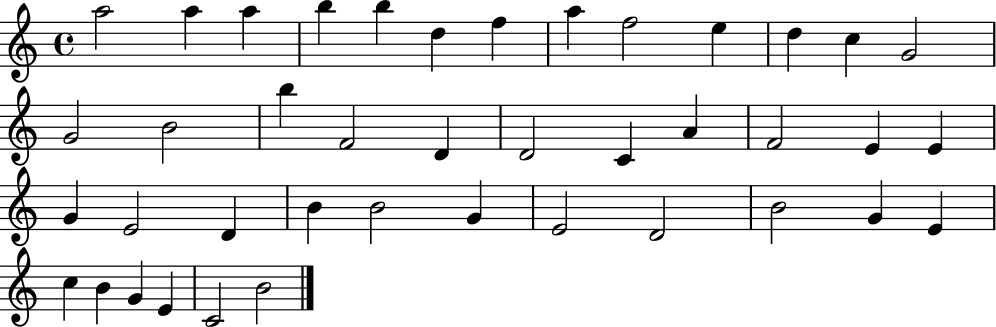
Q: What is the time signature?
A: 4/4